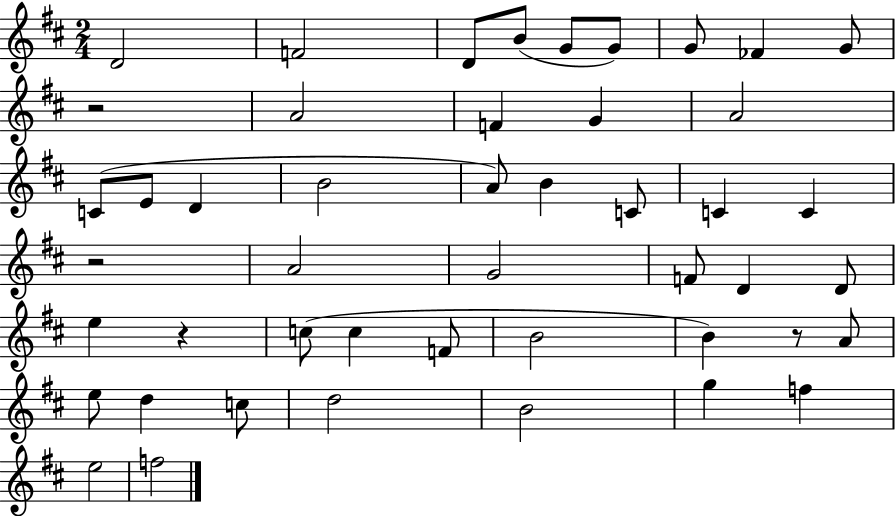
{
  \clef treble
  \numericTimeSignature
  \time 2/4
  \key d \major
  d'2 | f'2 | d'8 b'8( g'8 g'8) | g'8 fes'4 g'8 | \break r2 | a'2 | f'4 g'4 | a'2 | \break c'8( e'8 d'4 | b'2 | a'8) b'4 c'8 | c'4 c'4 | \break r2 | a'2 | g'2 | f'8 d'4 d'8 | \break e''4 r4 | c''8( c''4 f'8 | b'2 | b'4) r8 a'8 | \break e''8 d''4 c''8 | d''2 | b'2 | g''4 f''4 | \break e''2 | f''2 | \bar "|."
}